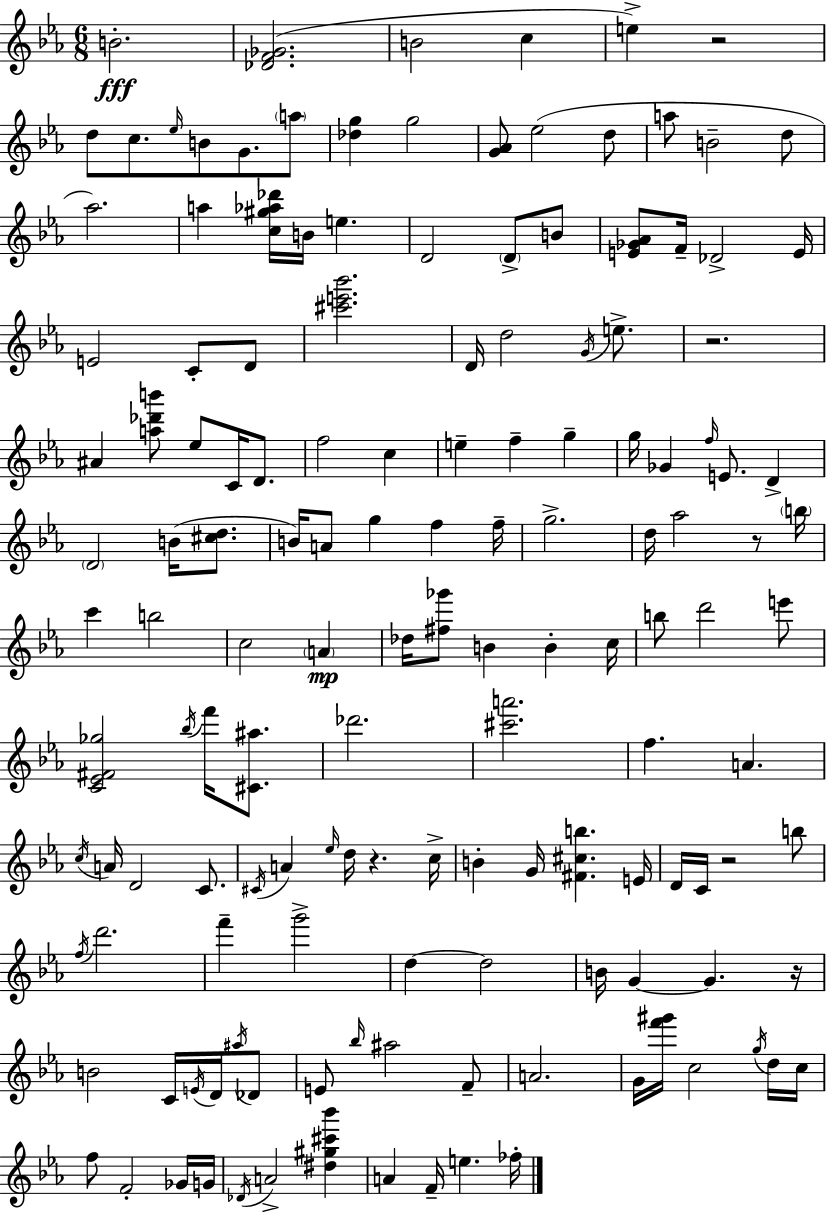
X:1
T:
M:6/8
L:1/8
K:Eb
!fff!.=B6 | ([_DF_G]6 | =B4 c2 | !accent!=e2) z4 |
d c3/2 {e/2} =B G3/2 =a | [_dg]2 g4 | [GA] (e4 d | =a !tenuto!=B4 d |
a6) | =a2 [c^g_a_d']/2 =B/2 =e3 | D4 !accent!D =B | [=E_GA] !tenuto!F/2 !accent!_D4 =E/2 |
=E4 .C D | [^c'=e'b']6 | D/2 d4 {/G/2} !accent!=e3/2 | z6 |
^A2 [=a_d'=b'] e C/2 =D3/2 | f4 c2 | !tenuto!=e2 !tenuto!f2 !tenuto!g2 | g/2 _G2 {f/2} =E3/2 !accent!D2 |
D4 (=B/2 [^cd]3/2 | =B/2) =A g2 f2 !tenuto!f/2 | !accent!g6 | d/2 a4 z =b/2 |
c'2 =b4 | c4 !mp!=A2 | _d/2 [^f_g'] =B2 .=B2 c/2 | =b d'4 =e' |
[CE^F_g]4 {/b/2} =f'/2 [^C^a]3/2 | _d'6 | [^c'=a']6 | f3 =A3 |
{/c/2} =A/2 D4 C3/2 | {/^C/2} =A2 {e/2} d/2 z3 !accent!=c/2 | .=B2 G/2 [^F^c=b]3 =E/2 | D/2 C/2 z4 =b |
{/f/2} d'6 | !tenuto!f'2 !accent!g'4 | d2- d4 | =B/2 G2- G3 z/2 |
=B4 C/2 {/=E/2} D/2 {/^a/2} _D | =E {b/2} ^a4 !tenuto!F | =A6 | G/2 [f'^g']/2 c4 {/=g/2} d/2 c/2 |
f .F4 _G/2 =G/2 | {/_D/2} !accent!=A4 [^d^g^c'b']2 | =A2 !tenuto!F/2 =e3 ._f/2 |]